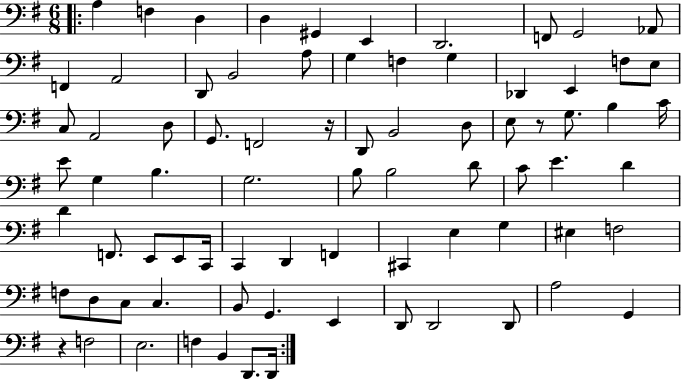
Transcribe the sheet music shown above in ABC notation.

X:1
T:
M:6/8
L:1/8
K:G clef=bass
|: A,2 =F,2 D,2 | D,2 ^G,,2 E,,2 | D,,6 | =F,, G,,4 _A,, |
=F,,2 A,,4 | D,, B,,4 A, | G,2 =F,2 G,2 | _D,,2 E,,2 =F, E, |
C, A,,4 D, | G,,3/2 =F,,4 z/2 | D,, B,,4 D, | E, z G,3/2 B,2 C/2 |
E G,2 B,3 | G,6 | B, B,4 D | C E3 D2 |
D2 =F,,3/2 E,, E,, C,,/2 | C,,2 D,,2 =F,,2 | ^C,,2 E,2 G,2 | ^E,2 =F,4 |
=F, D, C, C,3 | B,, G,,3 E,,2 | D,, D,,4 D,, | A,4 G,,2 |
z2 =F,4 | E,6 | =F,2 B,,2 D,,3/2 D,,/2 :|